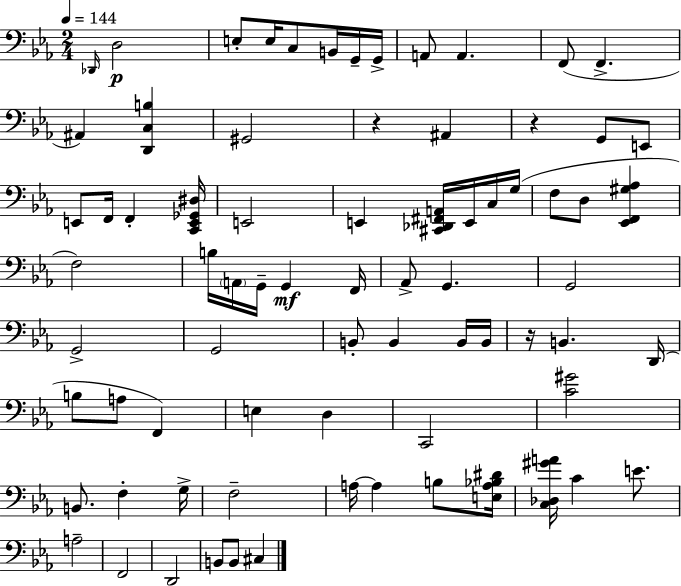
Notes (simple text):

{Db2/s} D3/h E3/e E3/s C3/e B2/s G2/s G2/s A2/e A2/q. F2/e F2/q. A#2/q [D2,C3,B3]/q G#2/h R/q A#2/q R/q G2/e E2/e E2/e F2/s F2/q [C2,E2,Gb2,D#3]/s E2/h E2/q [C#2,Db2,F#2,A2]/s E2/s C3/s G3/s F3/e D3/e [Eb2,F2,G#3,Ab3]/q F3/h B3/s A2/s G2/s G2/q F2/s Ab2/e G2/q. G2/h G2/h G2/h B2/e B2/q B2/s B2/s R/s B2/q. D2/s B3/e A3/e F2/q E3/q D3/q C2/h [C4,G#4]/h B2/e. F3/q G3/s F3/h A3/s A3/q B3/e [E3,A3,Bb3,D#4]/s [C3,Db3,G#4,A4]/s C4/q E4/e. A3/h F2/h D2/h B2/e B2/e C#3/q